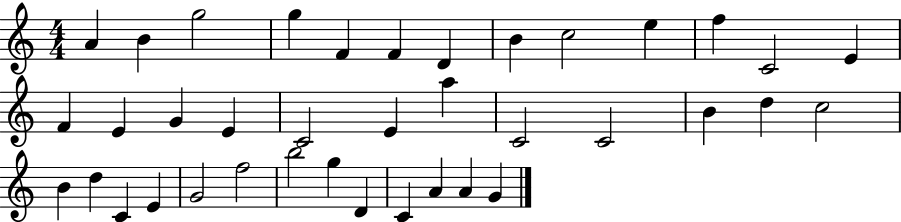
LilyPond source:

{
  \clef treble
  \numericTimeSignature
  \time 4/4
  \key c \major
  a'4 b'4 g''2 | g''4 f'4 f'4 d'4 | b'4 c''2 e''4 | f''4 c'2 e'4 | \break f'4 e'4 g'4 e'4 | c'2 e'4 a''4 | c'2 c'2 | b'4 d''4 c''2 | \break b'4 d''4 c'4 e'4 | g'2 f''2 | b''2 g''4 d'4 | c'4 a'4 a'4 g'4 | \break \bar "|."
}